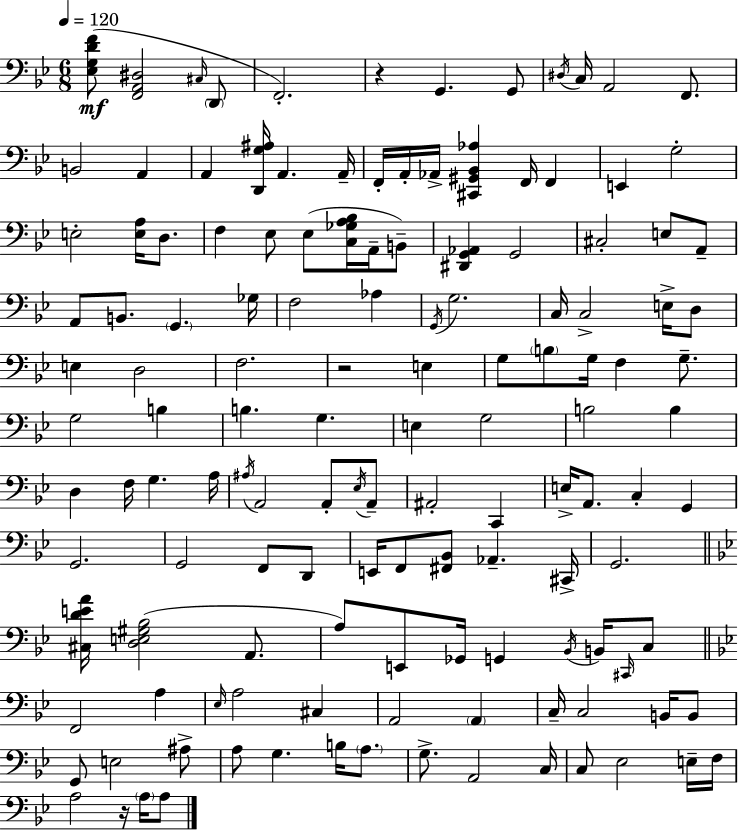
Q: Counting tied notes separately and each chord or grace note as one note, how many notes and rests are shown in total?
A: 135